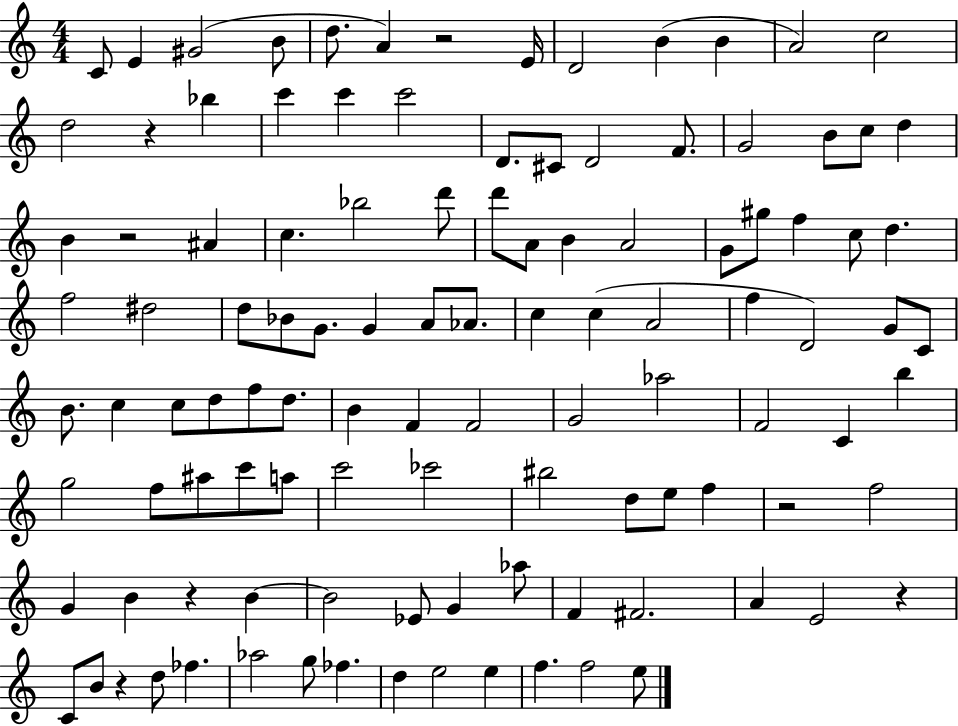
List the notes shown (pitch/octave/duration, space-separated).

C4/e E4/q G#4/h B4/e D5/e. A4/q R/h E4/s D4/h B4/q B4/q A4/h C5/h D5/h R/q Bb5/q C6/q C6/q C6/h D4/e. C#4/e D4/h F4/e. G4/h B4/e C5/e D5/q B4/q R/h A#4/q C5/q. Bb5/h D6/e D6/e A4/e B4/q A4/h G4/e G#5/e F5/q C5/e D5/q. F5/h D#5/h D5/e Bb4/e G4/e. G4/q A4/e Ab4/e. C5/q C5/q A4/h F5/q D4/h G4/e C4/e B4/e. C5/q C5/e D5/e F5/e D5/e. B4/q F4/q F4/h G4/h Ab5/h F4/h C4/q B5/q G5/h F5/e A#5/e C6/e A5/e C6/h Cb6/h B#5/h D5/e E5/e F5/q R/h F5/h G4/q B4/q R/q B4/q B4/h Eb4/e G4/q Ab5/e F4/q F#4/h. A4/q E4/h R/q C4/e B4/e R/q D5/e Fb5/q. Ab5/h G5/e Fb5/q. D5/q E5/h E5/q F5/q. F5/h E5/e